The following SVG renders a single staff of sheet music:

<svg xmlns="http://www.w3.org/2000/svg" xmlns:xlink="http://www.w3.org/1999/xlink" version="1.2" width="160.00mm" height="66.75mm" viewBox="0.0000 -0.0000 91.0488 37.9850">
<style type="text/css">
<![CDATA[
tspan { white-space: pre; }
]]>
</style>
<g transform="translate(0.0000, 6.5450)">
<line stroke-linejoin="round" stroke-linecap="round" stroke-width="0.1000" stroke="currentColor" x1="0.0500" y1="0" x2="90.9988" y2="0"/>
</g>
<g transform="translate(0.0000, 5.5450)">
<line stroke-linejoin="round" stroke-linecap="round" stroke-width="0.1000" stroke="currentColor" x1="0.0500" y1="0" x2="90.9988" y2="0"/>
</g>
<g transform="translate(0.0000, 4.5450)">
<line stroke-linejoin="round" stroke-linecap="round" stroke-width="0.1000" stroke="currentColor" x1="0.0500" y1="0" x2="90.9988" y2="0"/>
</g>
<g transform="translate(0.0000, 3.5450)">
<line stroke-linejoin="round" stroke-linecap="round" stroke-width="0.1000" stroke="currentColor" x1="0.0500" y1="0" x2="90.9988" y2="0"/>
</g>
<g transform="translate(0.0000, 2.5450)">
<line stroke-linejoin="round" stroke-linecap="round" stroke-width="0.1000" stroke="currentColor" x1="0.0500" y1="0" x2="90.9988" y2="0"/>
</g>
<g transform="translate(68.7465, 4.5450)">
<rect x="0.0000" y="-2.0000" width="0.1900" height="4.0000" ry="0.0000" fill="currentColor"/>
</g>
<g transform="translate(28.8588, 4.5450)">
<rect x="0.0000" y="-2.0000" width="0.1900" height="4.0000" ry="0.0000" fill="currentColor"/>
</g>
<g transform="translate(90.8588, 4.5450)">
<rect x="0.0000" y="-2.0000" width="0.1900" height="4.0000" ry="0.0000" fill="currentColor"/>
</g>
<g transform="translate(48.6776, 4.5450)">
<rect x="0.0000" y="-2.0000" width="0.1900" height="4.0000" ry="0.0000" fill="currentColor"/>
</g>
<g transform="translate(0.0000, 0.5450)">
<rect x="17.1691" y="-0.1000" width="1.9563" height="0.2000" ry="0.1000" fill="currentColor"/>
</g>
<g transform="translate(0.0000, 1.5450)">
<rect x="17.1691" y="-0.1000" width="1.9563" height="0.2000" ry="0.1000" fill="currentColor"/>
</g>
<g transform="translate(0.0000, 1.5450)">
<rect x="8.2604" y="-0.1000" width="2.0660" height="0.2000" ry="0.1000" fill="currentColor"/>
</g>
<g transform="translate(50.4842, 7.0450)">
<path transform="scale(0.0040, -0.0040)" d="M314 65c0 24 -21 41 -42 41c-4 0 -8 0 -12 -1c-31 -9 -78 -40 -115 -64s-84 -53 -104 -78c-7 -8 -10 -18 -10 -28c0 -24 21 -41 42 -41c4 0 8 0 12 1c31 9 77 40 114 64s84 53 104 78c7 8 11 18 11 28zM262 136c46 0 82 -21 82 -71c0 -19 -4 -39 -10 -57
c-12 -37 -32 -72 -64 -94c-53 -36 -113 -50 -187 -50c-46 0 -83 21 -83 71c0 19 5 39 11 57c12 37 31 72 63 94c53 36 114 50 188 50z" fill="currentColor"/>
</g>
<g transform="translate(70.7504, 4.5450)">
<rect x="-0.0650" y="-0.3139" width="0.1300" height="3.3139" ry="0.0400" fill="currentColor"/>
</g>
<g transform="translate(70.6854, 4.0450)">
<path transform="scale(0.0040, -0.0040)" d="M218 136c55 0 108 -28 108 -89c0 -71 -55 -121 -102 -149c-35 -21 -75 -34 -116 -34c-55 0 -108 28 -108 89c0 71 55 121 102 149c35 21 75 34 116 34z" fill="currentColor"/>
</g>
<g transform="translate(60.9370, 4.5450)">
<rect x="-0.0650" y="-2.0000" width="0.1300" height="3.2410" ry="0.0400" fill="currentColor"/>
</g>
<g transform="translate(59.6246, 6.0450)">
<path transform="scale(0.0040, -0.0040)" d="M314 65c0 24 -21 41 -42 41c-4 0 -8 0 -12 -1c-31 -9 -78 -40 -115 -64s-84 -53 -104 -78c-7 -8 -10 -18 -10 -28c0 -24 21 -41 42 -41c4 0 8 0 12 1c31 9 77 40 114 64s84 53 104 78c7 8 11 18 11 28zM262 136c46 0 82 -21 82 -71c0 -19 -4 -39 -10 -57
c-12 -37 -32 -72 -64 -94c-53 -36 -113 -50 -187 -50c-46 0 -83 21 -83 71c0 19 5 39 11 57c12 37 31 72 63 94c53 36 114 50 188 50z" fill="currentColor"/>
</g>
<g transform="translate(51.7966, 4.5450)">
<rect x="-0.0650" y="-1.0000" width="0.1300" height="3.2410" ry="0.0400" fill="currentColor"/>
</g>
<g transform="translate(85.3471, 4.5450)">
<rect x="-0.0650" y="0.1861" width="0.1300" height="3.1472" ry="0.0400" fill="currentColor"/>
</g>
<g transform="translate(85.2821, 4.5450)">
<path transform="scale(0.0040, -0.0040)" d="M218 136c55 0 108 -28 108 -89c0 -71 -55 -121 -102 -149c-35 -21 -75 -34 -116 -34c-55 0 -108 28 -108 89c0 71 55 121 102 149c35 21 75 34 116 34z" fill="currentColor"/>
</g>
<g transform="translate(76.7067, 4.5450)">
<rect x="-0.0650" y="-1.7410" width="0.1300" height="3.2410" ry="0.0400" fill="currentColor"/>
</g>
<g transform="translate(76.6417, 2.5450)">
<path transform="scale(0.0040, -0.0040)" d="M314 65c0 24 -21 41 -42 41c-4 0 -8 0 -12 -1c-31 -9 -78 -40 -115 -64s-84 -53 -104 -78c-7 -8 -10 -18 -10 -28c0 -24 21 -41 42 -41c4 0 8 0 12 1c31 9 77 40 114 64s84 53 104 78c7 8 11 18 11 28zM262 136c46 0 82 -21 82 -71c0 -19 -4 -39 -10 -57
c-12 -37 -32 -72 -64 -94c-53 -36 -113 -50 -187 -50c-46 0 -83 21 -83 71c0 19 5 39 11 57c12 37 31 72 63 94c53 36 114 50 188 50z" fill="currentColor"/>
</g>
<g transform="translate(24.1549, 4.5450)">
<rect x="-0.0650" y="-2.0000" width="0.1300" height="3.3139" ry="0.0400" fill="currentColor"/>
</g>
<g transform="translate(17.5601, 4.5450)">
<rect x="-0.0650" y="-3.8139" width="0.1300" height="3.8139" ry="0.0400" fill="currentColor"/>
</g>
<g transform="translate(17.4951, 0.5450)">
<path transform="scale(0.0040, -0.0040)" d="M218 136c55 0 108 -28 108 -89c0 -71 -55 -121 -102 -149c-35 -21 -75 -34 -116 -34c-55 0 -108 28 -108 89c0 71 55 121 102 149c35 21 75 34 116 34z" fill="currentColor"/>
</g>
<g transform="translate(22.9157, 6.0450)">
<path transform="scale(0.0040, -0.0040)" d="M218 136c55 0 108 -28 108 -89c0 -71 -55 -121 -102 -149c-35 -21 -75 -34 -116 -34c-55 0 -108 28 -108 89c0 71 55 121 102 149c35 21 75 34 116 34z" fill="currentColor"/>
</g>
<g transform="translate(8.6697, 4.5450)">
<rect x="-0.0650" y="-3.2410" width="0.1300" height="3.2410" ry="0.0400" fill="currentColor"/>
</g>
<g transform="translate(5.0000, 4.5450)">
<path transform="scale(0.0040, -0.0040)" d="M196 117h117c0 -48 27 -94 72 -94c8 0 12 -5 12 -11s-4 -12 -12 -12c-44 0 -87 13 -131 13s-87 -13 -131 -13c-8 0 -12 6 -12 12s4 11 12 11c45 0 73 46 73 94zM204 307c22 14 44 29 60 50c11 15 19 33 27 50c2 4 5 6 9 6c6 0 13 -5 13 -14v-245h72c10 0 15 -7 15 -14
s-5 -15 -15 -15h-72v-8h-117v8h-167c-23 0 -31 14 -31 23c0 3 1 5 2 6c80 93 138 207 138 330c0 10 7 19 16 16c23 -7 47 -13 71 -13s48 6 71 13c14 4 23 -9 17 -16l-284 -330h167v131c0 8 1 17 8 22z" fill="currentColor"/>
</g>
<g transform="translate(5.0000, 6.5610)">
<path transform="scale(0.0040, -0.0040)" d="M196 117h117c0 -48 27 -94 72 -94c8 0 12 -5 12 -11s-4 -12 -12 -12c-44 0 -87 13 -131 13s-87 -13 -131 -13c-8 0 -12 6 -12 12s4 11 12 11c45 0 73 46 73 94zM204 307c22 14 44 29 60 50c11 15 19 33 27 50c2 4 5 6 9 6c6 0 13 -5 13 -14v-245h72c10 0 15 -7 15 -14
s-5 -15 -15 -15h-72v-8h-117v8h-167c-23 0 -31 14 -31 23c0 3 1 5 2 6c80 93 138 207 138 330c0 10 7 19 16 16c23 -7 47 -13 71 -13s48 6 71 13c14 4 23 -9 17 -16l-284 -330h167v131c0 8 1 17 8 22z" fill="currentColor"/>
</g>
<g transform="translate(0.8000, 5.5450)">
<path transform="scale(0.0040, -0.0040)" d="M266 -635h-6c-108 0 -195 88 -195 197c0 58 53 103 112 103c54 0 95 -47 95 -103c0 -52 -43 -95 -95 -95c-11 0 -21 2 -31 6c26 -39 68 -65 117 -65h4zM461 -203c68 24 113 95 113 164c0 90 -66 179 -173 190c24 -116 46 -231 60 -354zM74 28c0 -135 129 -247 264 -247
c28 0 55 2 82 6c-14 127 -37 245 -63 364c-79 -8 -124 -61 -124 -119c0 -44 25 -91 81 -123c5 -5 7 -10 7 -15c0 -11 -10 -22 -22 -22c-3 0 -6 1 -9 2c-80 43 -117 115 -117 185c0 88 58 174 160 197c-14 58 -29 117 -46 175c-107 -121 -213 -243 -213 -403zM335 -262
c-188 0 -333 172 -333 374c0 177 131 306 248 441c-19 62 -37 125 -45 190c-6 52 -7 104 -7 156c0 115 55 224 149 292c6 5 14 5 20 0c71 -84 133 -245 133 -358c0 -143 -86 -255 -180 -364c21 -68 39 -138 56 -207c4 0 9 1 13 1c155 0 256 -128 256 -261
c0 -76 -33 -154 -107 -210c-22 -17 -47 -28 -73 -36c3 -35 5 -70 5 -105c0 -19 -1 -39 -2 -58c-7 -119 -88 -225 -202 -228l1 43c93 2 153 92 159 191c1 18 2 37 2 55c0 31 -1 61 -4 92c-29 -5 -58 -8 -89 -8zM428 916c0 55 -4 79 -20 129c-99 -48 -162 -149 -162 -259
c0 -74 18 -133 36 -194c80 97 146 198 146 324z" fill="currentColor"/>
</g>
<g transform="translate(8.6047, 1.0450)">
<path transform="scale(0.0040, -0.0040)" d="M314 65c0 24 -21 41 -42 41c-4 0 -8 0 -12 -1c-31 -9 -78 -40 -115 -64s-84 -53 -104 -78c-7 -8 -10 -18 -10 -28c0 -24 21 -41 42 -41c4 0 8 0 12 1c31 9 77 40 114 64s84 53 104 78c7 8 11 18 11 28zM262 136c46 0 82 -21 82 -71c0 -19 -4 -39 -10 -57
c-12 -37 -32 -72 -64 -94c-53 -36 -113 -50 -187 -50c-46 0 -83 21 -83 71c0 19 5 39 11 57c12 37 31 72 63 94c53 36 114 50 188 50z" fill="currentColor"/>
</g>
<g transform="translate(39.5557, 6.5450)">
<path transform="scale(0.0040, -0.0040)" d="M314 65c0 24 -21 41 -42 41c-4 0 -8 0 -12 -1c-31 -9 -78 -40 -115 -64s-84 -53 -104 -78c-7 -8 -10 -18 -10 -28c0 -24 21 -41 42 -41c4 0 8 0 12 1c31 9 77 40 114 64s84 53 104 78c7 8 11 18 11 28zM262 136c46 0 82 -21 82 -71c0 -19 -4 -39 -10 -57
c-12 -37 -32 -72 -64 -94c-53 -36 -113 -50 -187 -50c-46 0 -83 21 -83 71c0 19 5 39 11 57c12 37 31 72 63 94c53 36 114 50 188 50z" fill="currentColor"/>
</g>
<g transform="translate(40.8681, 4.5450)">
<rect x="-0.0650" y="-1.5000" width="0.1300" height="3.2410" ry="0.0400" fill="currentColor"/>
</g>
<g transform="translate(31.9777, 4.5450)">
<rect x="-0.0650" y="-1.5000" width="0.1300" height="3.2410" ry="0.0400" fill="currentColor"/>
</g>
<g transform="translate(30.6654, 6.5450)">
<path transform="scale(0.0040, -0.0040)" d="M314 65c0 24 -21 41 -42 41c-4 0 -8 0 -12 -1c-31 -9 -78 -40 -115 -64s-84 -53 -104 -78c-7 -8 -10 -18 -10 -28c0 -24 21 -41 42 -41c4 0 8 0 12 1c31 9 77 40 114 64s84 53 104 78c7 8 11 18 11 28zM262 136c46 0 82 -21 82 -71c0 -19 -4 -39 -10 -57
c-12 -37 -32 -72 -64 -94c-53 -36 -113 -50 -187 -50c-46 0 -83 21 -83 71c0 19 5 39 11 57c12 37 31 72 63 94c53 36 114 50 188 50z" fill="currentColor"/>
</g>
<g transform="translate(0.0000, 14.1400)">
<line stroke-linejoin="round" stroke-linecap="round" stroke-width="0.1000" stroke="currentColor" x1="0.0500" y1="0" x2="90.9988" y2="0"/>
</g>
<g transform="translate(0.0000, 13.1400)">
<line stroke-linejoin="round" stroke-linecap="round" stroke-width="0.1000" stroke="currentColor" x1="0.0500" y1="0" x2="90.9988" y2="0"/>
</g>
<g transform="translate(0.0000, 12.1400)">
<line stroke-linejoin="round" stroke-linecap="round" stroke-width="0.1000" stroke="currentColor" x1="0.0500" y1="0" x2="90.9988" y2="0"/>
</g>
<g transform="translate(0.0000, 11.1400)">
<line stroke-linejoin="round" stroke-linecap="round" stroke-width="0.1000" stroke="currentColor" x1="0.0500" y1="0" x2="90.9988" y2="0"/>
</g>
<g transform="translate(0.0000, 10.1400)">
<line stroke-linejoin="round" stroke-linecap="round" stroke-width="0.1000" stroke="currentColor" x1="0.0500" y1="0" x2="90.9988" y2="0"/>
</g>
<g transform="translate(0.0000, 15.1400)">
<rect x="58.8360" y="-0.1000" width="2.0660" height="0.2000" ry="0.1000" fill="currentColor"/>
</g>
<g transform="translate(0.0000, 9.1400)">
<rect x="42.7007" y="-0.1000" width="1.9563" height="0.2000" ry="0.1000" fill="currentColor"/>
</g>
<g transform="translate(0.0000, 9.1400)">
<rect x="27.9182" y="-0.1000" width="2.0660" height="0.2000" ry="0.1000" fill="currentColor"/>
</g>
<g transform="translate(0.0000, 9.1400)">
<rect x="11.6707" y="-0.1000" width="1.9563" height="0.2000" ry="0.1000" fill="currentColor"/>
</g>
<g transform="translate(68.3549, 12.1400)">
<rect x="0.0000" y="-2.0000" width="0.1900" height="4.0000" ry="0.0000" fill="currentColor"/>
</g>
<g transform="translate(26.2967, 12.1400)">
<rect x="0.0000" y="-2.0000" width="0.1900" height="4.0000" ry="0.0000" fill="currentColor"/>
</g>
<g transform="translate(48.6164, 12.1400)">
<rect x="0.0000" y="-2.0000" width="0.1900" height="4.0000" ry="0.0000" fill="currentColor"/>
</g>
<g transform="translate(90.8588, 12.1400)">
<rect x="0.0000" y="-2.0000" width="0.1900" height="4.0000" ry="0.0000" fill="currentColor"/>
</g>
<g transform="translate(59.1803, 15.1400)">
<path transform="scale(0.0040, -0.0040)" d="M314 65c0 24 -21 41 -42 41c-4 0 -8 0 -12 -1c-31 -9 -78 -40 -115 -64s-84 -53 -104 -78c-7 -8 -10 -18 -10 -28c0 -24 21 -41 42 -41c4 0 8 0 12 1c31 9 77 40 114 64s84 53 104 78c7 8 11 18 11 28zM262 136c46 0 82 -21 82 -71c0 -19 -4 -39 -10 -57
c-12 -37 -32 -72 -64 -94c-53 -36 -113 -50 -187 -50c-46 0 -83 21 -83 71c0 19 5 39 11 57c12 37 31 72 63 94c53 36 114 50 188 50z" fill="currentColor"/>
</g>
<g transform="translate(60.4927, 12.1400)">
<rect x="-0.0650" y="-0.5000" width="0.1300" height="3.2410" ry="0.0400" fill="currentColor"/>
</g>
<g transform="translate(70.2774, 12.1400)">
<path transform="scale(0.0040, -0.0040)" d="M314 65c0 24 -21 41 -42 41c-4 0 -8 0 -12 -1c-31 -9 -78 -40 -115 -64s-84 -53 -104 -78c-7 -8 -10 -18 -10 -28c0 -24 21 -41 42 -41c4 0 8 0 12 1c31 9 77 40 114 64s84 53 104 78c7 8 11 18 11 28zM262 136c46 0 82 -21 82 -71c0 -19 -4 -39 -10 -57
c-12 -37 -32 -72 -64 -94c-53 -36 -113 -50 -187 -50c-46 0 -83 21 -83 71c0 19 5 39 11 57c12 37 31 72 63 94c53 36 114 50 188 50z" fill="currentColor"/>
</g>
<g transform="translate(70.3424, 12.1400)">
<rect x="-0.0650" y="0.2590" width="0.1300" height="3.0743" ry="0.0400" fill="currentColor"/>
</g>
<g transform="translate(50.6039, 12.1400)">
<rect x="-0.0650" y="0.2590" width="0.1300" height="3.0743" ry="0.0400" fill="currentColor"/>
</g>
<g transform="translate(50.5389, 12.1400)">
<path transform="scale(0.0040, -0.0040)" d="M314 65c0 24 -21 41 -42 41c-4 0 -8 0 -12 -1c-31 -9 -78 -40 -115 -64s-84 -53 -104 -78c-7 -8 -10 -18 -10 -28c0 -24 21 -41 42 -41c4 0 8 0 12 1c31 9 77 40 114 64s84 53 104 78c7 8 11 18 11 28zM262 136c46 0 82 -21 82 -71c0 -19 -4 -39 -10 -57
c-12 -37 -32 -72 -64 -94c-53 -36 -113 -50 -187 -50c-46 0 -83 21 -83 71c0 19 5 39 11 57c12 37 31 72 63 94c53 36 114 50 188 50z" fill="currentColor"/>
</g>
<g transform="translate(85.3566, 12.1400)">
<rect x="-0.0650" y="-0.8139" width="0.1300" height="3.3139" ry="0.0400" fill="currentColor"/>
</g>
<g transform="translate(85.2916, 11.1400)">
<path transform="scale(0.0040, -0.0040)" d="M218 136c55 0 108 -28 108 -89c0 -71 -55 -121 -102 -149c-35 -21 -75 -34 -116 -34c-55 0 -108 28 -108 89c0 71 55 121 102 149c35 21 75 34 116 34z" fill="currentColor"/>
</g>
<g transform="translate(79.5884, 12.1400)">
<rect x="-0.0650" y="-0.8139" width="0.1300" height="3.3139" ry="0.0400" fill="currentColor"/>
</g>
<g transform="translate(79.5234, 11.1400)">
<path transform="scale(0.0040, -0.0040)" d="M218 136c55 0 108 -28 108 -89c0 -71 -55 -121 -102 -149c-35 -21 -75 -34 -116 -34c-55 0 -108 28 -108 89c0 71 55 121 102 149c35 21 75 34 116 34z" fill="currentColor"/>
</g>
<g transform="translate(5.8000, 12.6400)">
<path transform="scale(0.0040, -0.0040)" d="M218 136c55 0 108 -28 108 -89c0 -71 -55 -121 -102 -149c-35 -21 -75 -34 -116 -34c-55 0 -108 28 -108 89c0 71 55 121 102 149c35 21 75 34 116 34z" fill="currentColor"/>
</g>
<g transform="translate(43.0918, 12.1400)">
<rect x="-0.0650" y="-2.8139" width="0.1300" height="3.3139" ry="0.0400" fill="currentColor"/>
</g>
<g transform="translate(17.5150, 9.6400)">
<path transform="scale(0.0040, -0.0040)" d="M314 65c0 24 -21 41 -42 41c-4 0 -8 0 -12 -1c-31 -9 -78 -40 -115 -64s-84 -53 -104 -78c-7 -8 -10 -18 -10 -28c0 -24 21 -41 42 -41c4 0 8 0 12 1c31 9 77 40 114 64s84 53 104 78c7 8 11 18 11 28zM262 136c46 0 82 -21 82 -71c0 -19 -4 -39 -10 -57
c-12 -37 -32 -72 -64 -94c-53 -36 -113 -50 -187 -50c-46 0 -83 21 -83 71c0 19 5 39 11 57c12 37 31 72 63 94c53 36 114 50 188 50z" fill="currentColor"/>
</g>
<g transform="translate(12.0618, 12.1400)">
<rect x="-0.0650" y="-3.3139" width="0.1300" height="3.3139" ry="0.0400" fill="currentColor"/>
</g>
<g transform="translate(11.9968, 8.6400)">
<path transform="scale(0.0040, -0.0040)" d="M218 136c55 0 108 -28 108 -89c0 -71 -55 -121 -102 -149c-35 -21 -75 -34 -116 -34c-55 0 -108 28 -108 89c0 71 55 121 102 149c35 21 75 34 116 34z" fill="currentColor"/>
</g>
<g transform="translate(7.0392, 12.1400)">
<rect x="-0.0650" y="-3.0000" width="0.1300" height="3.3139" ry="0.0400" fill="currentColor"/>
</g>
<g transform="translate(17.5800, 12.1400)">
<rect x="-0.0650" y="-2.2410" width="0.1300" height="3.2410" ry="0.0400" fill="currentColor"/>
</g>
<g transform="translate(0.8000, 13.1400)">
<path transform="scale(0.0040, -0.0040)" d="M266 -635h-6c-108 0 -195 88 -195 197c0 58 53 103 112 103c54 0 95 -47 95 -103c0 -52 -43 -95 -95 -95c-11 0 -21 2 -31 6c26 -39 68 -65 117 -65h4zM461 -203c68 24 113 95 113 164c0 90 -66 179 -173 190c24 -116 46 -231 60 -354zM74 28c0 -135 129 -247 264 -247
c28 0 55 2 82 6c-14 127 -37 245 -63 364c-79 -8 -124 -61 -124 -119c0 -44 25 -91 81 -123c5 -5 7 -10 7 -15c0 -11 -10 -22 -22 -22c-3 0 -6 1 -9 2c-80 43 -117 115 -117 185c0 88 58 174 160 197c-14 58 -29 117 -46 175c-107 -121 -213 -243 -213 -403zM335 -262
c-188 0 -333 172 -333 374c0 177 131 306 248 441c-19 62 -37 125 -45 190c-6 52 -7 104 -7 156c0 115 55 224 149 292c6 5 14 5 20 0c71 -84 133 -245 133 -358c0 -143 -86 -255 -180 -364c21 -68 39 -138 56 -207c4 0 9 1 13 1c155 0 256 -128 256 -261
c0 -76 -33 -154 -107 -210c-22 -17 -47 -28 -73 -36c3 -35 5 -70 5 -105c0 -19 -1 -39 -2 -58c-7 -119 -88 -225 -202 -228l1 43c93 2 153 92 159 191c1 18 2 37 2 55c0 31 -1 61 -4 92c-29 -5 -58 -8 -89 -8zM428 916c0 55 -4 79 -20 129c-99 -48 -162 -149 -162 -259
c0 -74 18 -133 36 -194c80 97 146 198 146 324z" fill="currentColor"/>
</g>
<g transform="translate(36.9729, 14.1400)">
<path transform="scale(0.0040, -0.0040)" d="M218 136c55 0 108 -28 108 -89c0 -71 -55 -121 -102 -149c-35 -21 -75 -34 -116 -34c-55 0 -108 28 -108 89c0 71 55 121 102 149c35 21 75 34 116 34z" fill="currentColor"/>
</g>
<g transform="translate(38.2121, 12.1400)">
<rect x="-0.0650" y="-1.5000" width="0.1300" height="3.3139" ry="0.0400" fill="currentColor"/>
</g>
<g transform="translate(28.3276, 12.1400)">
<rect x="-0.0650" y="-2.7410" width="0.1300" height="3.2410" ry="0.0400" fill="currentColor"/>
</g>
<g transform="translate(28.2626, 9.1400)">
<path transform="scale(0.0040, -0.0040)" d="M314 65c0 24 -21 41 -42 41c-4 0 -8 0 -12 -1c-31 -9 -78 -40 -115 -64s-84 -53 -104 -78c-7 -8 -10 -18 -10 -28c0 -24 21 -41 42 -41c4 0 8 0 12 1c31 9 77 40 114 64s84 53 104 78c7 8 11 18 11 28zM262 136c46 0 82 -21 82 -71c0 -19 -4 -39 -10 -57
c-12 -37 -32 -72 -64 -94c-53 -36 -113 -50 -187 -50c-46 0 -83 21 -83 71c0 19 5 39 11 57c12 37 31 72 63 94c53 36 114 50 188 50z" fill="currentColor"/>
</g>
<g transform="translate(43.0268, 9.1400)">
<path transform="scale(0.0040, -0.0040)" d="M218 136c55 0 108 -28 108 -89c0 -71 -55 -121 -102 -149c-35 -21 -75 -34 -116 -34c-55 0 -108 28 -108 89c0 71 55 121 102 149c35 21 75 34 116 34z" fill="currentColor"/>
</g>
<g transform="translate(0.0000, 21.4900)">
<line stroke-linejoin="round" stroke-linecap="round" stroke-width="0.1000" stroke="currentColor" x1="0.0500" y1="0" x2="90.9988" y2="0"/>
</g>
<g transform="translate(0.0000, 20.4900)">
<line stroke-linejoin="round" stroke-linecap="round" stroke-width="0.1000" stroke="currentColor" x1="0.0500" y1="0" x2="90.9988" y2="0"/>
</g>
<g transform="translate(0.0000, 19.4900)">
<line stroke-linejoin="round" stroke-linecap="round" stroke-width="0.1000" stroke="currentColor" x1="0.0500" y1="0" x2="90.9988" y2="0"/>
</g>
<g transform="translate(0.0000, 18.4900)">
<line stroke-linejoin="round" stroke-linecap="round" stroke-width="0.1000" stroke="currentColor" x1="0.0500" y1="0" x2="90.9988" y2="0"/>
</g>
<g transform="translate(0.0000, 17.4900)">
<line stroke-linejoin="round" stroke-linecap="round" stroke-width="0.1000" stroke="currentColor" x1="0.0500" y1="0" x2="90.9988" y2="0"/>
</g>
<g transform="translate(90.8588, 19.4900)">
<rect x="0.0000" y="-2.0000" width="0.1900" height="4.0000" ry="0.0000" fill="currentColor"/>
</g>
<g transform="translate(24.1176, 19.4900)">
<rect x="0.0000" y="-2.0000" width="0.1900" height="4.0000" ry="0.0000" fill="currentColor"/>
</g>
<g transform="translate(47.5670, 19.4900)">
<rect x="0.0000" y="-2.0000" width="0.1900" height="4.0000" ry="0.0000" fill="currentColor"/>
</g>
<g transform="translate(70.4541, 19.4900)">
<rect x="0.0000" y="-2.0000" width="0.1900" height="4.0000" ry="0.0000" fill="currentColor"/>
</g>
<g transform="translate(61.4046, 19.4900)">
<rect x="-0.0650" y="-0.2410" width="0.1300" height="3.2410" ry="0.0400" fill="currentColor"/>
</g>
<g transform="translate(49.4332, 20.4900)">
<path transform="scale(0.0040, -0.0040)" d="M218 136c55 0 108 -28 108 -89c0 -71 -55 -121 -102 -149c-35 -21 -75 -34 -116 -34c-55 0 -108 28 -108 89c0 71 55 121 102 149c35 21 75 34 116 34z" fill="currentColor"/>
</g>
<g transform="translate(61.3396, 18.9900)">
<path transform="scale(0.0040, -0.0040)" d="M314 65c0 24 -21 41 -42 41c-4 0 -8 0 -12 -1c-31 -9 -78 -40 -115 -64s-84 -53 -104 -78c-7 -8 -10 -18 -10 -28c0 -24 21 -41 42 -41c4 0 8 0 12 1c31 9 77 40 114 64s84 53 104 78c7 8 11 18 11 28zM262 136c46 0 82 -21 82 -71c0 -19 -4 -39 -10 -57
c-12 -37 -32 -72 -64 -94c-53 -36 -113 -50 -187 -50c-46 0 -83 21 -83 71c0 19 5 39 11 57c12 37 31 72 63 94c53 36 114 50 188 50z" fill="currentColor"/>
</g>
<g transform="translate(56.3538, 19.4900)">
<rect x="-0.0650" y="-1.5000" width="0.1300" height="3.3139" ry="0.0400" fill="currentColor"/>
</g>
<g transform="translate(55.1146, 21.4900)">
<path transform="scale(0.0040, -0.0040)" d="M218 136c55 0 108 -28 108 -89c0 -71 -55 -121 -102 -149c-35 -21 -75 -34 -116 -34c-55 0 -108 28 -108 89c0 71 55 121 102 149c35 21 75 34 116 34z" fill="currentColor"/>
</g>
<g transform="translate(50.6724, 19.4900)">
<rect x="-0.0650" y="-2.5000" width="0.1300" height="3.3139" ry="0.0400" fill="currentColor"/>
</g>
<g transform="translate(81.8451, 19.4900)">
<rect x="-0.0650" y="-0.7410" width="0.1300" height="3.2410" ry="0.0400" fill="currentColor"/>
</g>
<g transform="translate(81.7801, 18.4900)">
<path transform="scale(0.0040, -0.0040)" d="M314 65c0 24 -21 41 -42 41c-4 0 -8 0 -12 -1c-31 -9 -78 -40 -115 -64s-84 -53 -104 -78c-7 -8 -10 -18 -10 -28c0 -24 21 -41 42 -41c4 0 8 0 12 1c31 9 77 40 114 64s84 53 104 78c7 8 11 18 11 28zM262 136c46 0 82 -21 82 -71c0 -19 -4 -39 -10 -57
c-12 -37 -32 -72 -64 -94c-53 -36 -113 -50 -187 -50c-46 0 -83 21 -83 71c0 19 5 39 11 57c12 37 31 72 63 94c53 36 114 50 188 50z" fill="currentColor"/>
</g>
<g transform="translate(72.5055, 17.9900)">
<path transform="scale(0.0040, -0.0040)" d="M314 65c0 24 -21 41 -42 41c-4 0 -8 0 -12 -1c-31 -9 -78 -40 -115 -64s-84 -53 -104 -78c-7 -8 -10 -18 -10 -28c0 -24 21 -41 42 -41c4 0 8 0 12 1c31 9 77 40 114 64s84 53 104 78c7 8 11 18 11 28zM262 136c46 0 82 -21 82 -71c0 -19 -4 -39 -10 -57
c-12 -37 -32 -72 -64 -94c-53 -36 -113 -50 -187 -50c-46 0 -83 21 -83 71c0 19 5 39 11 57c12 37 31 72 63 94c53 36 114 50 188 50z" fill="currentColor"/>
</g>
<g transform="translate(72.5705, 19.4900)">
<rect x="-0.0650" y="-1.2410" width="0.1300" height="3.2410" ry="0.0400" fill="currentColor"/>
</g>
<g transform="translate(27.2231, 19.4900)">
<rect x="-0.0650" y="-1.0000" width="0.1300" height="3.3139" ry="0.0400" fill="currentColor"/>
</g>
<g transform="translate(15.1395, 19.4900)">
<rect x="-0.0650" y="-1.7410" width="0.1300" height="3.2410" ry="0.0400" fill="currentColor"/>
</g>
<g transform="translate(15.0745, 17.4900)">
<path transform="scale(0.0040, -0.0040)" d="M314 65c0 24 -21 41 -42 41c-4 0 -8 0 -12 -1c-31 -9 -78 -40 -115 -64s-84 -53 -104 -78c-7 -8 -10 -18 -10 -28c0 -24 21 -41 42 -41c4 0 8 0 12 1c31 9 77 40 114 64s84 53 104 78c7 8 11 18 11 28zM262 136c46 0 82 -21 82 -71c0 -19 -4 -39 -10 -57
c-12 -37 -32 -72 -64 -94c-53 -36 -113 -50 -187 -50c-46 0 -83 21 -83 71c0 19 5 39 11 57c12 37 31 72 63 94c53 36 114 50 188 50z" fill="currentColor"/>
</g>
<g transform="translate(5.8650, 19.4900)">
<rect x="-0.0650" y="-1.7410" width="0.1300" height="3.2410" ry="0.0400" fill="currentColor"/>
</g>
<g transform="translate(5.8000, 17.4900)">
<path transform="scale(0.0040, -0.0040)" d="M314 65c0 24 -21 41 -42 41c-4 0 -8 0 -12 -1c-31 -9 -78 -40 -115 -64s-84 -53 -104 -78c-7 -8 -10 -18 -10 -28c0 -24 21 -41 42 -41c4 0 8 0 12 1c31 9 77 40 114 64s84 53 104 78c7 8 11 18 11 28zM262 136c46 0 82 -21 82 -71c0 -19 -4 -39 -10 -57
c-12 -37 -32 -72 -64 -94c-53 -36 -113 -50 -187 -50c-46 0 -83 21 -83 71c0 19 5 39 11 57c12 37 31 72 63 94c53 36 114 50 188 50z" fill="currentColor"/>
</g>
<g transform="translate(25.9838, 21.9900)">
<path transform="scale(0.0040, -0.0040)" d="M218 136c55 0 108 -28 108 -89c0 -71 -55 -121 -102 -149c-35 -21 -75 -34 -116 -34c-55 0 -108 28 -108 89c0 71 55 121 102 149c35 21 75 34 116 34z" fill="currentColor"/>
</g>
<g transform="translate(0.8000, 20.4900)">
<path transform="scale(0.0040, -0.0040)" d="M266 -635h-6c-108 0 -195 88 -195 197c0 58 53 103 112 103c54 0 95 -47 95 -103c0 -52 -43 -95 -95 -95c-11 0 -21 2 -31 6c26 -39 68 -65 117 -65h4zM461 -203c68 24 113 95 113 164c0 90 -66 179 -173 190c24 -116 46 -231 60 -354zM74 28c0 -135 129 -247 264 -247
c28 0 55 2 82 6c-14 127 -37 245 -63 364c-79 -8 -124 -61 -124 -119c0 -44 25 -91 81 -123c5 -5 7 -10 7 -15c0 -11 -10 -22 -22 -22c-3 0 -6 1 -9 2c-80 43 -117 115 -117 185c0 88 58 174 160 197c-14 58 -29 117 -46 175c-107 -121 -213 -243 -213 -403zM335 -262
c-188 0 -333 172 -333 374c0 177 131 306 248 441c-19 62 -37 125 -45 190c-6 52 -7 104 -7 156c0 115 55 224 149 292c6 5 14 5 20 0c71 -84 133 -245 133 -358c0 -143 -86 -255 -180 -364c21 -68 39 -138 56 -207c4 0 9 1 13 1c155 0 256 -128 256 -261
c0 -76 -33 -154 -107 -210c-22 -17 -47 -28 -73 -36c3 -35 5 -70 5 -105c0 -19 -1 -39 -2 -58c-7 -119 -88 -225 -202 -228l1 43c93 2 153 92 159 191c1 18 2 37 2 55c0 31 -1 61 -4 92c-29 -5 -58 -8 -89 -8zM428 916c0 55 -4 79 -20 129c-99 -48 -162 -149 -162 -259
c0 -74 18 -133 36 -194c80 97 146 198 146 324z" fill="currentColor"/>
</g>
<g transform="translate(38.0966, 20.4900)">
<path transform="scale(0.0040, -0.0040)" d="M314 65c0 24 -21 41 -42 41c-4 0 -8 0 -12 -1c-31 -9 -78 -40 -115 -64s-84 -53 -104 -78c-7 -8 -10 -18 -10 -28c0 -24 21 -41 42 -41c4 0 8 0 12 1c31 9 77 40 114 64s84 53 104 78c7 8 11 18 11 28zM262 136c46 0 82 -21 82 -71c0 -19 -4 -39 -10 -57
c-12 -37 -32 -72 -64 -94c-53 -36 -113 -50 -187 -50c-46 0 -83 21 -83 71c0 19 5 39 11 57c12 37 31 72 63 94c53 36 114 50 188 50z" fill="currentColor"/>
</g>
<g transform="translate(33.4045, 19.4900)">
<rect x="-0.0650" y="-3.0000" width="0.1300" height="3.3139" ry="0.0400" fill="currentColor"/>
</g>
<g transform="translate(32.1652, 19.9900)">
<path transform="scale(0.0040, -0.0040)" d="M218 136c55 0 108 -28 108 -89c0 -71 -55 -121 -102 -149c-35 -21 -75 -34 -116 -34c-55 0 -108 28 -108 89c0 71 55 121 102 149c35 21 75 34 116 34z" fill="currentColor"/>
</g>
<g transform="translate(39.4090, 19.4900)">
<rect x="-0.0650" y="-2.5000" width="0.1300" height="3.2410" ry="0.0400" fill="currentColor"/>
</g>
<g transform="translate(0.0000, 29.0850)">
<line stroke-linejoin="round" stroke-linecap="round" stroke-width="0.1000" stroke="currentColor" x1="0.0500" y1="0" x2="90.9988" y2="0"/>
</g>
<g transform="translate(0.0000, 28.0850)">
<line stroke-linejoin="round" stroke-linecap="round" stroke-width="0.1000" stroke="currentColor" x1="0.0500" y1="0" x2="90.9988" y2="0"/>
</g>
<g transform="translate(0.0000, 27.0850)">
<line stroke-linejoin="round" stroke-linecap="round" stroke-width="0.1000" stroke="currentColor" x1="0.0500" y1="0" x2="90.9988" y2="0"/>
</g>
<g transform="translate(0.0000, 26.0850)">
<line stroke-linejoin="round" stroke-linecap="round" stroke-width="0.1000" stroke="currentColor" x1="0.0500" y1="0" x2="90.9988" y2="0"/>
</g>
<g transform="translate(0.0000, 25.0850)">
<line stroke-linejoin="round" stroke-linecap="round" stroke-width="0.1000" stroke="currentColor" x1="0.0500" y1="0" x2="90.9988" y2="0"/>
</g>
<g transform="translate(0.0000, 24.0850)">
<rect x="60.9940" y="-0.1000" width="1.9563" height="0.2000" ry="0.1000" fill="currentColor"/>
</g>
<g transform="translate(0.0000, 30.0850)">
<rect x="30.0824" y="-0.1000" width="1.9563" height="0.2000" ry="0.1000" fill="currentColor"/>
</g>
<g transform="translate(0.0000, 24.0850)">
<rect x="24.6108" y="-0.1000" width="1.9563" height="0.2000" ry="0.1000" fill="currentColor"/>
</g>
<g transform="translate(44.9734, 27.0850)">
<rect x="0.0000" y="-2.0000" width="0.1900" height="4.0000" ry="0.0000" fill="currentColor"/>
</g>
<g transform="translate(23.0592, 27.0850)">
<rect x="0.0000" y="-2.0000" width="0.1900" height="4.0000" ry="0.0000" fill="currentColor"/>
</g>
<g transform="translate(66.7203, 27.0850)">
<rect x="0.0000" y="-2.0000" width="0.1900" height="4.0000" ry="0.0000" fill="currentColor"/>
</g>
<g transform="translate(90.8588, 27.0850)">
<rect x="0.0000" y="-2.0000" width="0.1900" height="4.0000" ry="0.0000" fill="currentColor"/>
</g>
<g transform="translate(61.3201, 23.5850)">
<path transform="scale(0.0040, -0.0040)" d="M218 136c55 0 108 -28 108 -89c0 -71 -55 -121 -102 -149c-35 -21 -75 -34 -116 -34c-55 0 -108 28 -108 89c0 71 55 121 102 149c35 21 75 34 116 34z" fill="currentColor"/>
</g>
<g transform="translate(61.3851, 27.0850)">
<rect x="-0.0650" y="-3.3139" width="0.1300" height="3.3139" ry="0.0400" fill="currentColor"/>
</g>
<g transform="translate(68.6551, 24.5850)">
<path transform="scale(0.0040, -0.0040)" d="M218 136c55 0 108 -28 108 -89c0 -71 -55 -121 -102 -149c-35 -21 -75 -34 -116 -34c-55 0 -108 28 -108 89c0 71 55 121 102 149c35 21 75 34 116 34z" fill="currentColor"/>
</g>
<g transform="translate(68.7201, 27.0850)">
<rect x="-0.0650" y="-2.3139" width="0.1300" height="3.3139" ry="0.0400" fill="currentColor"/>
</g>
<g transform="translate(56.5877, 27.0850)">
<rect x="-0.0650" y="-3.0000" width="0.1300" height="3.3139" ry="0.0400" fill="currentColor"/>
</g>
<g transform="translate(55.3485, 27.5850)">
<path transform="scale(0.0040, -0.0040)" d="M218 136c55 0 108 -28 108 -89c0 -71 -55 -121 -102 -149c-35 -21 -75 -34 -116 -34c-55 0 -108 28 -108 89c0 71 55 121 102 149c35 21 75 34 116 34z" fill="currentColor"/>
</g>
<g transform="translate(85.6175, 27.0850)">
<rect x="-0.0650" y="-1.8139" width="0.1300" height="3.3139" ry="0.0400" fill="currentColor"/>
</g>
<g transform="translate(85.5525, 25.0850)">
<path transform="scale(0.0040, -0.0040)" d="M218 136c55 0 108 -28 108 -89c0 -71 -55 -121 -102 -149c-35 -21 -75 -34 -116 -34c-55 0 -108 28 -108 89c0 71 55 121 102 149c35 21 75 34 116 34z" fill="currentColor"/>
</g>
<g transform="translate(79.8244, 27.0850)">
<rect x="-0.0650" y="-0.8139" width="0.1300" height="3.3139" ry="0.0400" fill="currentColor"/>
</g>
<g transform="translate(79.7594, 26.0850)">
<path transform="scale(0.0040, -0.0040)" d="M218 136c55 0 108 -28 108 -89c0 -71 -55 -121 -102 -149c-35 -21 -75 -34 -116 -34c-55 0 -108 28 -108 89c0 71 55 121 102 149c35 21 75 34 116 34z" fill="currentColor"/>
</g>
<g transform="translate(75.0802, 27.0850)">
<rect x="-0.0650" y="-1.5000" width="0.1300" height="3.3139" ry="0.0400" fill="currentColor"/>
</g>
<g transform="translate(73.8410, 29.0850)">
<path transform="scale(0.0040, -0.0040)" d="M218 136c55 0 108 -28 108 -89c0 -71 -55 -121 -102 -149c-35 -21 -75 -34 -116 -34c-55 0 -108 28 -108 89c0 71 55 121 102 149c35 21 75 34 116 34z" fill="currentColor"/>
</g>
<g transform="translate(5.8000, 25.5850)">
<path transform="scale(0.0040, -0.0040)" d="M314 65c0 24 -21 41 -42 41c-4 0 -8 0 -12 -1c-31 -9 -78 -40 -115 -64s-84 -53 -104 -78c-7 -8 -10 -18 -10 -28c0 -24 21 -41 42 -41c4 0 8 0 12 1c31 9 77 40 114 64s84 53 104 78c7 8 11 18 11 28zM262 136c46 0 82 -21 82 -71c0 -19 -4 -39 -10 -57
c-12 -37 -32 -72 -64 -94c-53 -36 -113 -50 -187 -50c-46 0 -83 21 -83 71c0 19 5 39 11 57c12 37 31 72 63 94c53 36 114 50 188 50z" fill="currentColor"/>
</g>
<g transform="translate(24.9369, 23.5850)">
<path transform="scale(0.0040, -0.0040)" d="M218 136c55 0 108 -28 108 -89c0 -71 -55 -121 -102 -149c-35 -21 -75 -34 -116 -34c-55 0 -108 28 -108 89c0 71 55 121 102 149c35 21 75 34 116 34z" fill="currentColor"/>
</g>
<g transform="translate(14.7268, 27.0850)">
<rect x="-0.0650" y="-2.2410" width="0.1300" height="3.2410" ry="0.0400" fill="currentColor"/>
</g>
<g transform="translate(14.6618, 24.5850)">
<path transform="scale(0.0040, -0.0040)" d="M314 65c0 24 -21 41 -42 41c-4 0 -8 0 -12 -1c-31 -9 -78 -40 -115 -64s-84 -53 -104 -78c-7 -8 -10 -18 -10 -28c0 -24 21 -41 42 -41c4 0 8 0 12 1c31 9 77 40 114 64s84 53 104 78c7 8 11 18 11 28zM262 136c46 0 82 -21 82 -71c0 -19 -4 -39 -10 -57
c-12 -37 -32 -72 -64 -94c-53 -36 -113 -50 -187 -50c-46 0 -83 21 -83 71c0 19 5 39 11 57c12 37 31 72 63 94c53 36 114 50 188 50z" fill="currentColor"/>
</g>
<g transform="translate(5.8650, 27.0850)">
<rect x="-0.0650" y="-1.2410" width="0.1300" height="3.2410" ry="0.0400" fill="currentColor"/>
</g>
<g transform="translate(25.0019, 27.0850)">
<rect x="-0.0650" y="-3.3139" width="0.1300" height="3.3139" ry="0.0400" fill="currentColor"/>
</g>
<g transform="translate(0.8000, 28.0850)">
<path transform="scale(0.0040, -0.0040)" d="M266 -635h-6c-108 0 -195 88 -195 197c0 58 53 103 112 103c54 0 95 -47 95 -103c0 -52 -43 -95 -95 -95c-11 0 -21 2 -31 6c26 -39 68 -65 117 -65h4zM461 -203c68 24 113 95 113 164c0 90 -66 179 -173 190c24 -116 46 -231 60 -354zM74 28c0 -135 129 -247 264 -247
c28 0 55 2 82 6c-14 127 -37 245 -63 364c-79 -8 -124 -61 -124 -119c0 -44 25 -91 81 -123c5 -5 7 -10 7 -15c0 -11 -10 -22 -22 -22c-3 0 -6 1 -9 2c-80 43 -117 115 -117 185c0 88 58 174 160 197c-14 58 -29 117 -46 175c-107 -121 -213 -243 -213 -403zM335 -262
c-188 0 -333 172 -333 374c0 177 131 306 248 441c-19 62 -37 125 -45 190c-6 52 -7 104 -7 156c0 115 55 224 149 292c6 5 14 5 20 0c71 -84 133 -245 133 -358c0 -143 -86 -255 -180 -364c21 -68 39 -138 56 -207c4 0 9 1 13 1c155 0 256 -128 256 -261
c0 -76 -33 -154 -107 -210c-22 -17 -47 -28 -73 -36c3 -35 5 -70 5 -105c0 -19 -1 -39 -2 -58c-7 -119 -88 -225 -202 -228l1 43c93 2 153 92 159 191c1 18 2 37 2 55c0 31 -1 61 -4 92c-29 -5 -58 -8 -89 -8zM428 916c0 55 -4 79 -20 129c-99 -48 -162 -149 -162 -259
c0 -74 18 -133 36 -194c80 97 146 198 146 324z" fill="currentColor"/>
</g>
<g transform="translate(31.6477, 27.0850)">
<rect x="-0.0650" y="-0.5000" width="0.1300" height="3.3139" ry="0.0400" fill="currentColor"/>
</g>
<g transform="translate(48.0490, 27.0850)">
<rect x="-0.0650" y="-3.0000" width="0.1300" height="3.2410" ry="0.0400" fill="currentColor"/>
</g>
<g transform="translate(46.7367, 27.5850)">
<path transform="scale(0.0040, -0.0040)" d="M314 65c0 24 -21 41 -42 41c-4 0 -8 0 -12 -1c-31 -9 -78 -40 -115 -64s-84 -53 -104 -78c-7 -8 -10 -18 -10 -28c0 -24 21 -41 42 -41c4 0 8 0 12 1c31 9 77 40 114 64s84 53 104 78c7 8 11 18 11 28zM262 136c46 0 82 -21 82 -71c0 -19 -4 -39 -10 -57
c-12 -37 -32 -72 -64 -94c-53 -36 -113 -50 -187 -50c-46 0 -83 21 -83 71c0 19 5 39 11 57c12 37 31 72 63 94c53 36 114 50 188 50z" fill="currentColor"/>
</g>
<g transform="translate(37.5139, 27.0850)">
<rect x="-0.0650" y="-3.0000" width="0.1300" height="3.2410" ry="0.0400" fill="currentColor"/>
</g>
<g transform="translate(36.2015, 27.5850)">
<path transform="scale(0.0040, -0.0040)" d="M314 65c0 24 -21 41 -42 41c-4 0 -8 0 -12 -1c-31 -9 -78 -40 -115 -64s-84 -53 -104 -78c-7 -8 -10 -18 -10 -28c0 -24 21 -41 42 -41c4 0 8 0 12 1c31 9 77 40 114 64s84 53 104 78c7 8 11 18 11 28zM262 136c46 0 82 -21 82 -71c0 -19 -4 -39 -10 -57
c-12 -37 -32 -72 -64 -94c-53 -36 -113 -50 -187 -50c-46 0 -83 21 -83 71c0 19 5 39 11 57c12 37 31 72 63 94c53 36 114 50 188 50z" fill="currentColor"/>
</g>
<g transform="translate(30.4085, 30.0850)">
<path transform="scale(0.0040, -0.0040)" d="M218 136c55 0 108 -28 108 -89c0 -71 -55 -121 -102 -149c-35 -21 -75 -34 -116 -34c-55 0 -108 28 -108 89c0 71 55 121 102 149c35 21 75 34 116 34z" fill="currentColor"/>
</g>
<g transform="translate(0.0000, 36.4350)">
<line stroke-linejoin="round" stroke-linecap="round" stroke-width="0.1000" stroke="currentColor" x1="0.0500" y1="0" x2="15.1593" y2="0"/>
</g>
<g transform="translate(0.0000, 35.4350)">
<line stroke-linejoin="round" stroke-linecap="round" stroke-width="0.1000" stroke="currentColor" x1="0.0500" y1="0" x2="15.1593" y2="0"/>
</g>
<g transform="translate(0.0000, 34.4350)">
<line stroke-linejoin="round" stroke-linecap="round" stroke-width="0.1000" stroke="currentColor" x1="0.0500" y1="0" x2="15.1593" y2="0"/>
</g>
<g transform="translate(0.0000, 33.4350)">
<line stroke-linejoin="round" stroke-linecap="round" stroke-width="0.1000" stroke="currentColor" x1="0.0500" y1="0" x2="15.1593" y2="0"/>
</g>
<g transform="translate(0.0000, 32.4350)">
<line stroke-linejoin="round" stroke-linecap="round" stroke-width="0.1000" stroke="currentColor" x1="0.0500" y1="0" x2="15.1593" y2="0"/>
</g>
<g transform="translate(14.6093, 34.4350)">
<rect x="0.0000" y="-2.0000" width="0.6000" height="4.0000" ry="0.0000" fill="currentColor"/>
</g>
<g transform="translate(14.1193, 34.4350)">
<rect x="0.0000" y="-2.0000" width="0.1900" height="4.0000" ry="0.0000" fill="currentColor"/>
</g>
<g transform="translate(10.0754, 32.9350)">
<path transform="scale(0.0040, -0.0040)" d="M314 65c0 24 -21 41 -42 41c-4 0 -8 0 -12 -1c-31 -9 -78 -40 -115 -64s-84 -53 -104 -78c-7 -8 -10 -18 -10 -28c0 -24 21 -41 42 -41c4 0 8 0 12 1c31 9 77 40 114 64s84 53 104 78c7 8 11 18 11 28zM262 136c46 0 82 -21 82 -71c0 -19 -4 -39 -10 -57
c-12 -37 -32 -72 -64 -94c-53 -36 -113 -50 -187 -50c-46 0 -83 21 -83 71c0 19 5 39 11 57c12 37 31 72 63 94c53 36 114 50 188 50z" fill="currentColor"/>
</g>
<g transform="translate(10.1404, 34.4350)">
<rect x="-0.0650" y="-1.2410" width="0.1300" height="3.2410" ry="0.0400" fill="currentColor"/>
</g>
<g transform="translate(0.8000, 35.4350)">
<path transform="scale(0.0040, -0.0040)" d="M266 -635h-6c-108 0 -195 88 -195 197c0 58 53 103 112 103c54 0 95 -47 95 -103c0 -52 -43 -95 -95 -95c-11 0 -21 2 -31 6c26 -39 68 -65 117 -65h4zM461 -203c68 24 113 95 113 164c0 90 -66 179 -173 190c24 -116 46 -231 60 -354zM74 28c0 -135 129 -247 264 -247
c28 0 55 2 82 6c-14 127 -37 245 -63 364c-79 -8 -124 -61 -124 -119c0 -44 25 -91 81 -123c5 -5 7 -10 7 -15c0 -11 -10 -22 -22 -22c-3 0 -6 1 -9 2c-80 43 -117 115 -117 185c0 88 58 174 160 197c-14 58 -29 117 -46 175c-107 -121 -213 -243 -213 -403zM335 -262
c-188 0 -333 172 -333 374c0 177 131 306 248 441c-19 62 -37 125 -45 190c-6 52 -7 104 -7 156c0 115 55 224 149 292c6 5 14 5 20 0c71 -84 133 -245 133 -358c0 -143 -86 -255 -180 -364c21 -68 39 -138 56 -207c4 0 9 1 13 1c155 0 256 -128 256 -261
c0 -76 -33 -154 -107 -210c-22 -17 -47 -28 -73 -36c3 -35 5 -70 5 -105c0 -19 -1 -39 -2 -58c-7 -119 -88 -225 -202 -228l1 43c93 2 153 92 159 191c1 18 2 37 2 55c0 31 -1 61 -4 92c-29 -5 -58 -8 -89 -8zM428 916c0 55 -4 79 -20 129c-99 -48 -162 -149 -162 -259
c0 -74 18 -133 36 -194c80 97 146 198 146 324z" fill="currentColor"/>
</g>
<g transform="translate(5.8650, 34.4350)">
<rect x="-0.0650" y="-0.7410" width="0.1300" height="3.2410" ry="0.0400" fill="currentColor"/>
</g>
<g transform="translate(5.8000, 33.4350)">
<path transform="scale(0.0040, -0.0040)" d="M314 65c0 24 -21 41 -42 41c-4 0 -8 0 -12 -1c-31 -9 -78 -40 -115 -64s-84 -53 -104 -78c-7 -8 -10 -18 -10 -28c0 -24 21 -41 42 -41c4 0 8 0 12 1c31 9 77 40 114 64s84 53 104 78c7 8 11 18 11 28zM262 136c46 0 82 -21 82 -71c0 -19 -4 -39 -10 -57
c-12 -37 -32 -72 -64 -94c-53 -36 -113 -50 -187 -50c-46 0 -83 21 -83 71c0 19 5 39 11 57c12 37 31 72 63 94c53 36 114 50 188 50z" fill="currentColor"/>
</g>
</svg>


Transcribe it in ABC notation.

X:1
T:
M:4/4
L:1/8
K:C
b4 c'2 F2 | E4 E4 | D4 F4 | c2 f4 B2 |
A2 b2 g4 | a4 E2 a2 | B4 C4 | B4 d2 d2 |
f4 f4 | D2 A2 G4 | G2 E2 c4 | e4 d4 |
e4 g4 | b2 C2 A4 | A4 A2 b2 | g2 E2 d2 f2 |
d4 e4 |]